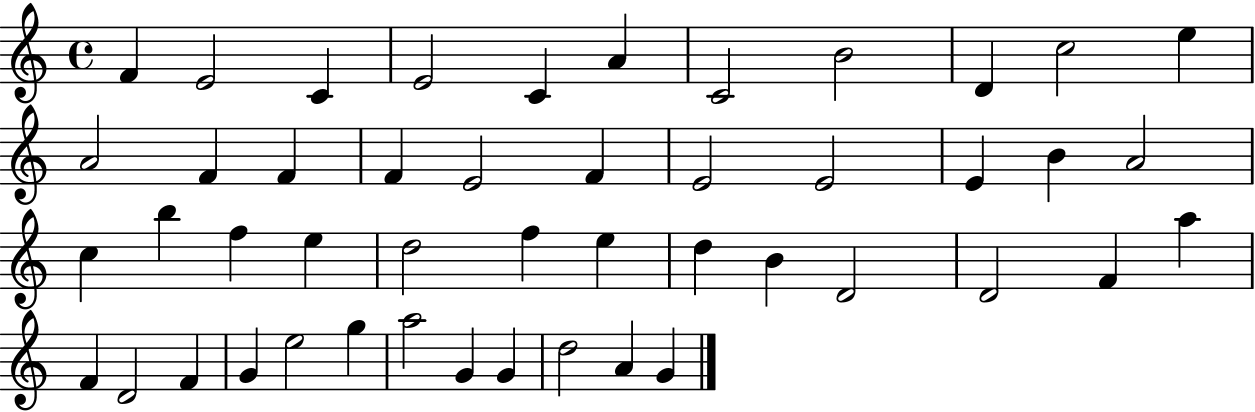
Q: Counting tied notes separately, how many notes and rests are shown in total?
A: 47